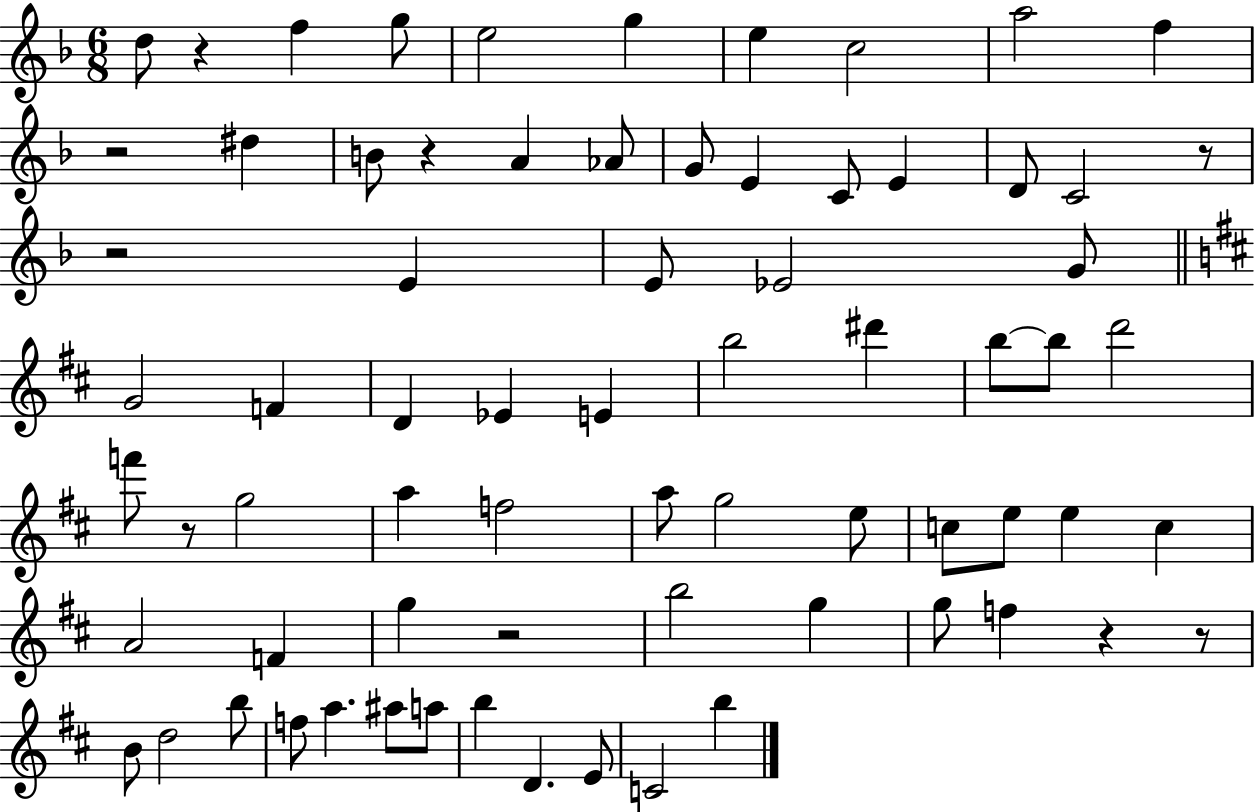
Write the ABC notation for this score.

X:1
T:
M:6/8
L:1/8
K:F
d z2 f2 g | e4 g2 | e2 c4 | a4 f2 |
z4 ^d2 | =B z2 A2 _A | G E2 C E2 | D C4 z |
z4 E2 | E _E4 G ||
K:D
G4 =F2 | D2 _E2 =E2 | b4 ^d'2 | b- b d'4 |
=f' z g4 | a2 =f4 | a g4 e | =c e e2 =c2 |
A4 =F2 | g2 z4 | b4 g2 | g =f2 z2 z |
B d4 b | =f a3 ^a =a | b2 D3 E | =C4 b2 |]